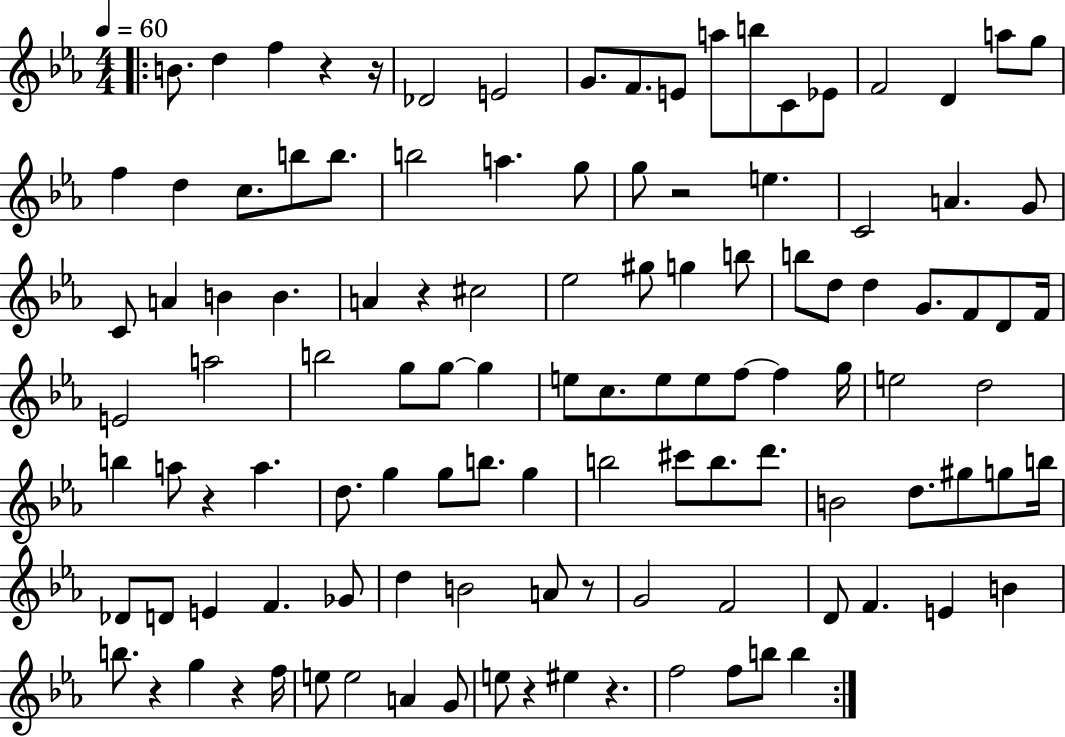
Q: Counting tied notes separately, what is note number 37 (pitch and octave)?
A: G#5